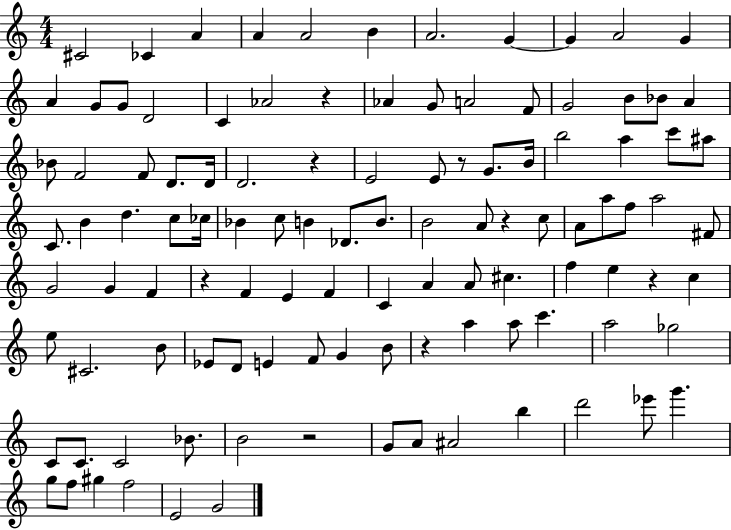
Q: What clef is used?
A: treble